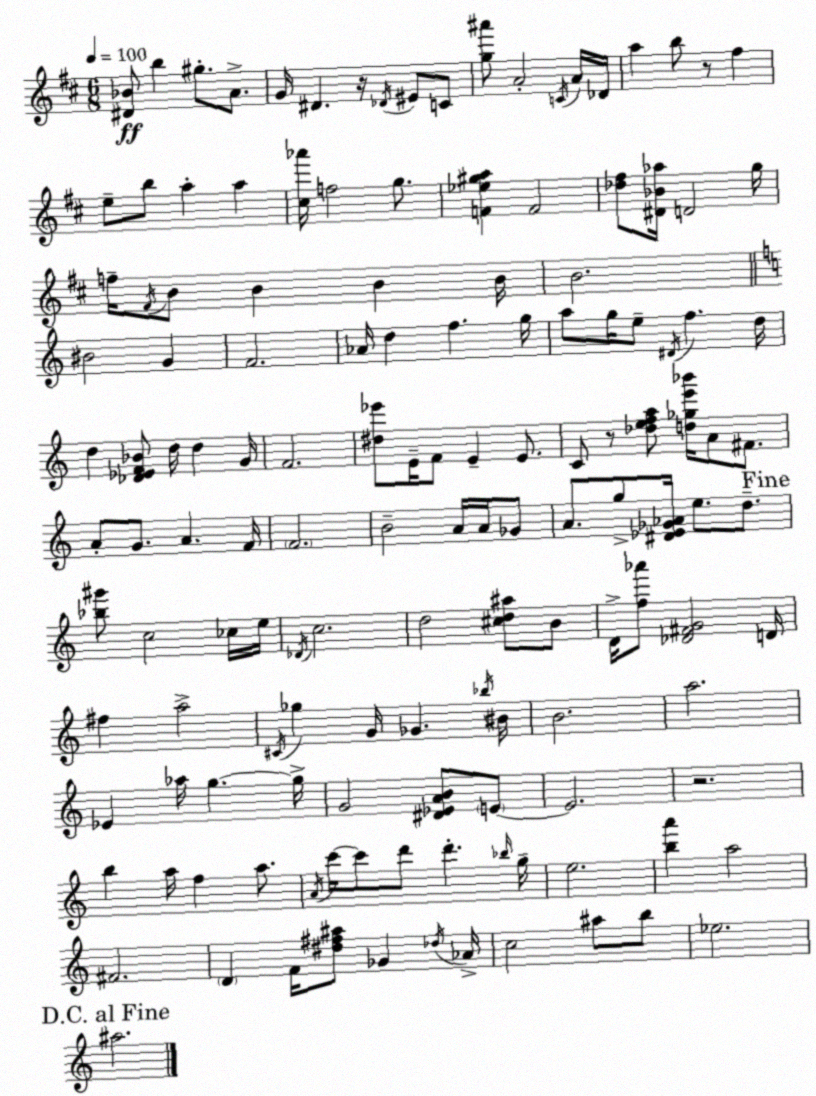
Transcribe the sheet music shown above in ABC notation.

X:1
T:
M:6/8
L:1/8
Q:1/4=100
K:D
!ff![^D_B] =b2 .^g3/2 !accent!A3/2 | G/2 ^D3 z/2 {/_D/2} ^E =C | [g^a'] .=A4 {/=C/2} =A/2 _D/2 | a2 b z f2 |
!tenuto!e b .a2 a2 | [c_a']/2 =f4 g3/2 | [=F_e^ga]2 =F4 | [_df] [^D_B_a]/2 =D4 g/2 |
!tenuto!=f/2 {/^F/2} B B2 B2 B/2 | B6 ||
K:C
^B4 G2 | F6 | _A/2 d2 f3 g/2 | a g/2 !tenuto!e {/^D/2} f3 =d/2 |
d2 [_D_EF_B] =d/2 =d2 G/2 | F6 | [^d_e'] !tenuto!=E/2 F !tenuto!=E2 =E3/2 | C z [_defa] [=d_ge'_b']/2 A ^F3/2 |
.A G3/2 A3 F/2 | F6 | !tenuto!B4 A/2 A/2 _G | A3/2 !accent!g [^D_E_G_A]/2 =e3/2 !tenuto!=d3/2 "^Fine"|
[_b^g'] c4 _c/2 e/2 | {/_D/2} c6 | d4 [^cd^a] B | !accent!D/2 [f_a'] [_D^FG]4 =D/2 |
^f2 !accent!a4 | {/^C/2} _g2 =G/2 _G3 {/_b/2} ^B/2 | B6 | a6 |
_E2 _a/2 g3- !accent!g/2 | G4 [^D_EAB] =E- | E6 | z6 |
b2 a/2 f2 a3/2 | {/A/2} c'/2- c' d' .d'3 {_b/2} !tenuto!g/2 | e6 | [ba']2 a4 |
^F6 | D2 F/2 [^d^f^a] _G2 {/_d/2} !accent!_A/2 | c4 ^a b | _e6 |
^a6 "^D.C. al Fine"|]